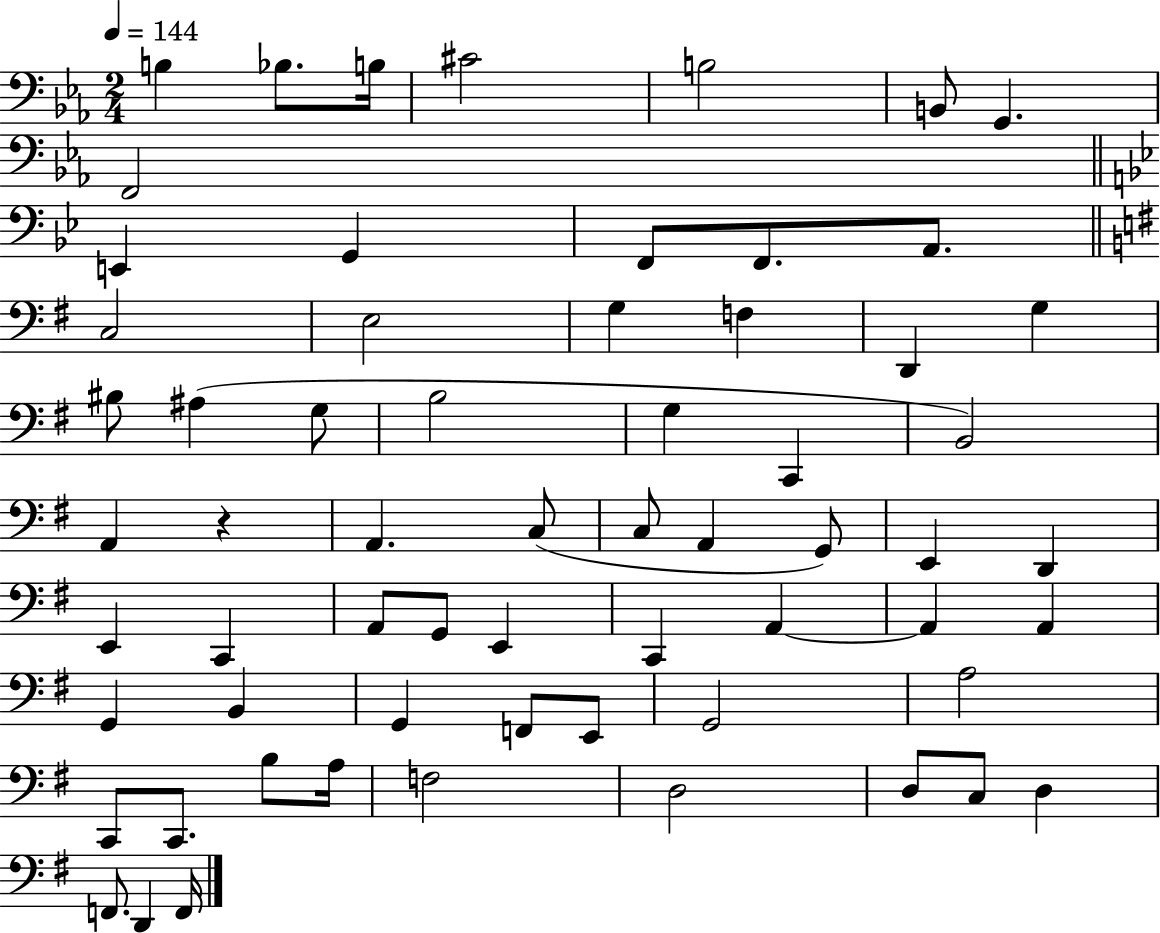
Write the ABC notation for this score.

X:1
T:
M:2/4
L:1/8
Q:1/4=144
K:Eb clef=bass
=B,2 _B,3/2 =B,/2 | ^C4 | =B,4 | =B,, G,,3 |
F,,4 ||
K:Gm clef=bass
=E,,2 G,,2 | F,, F,,3/2 A,,3/2 ||
K:Em clef=bass
C,4 | E,4 | G,2 =F,2 | D,,2 G,2 |
^B, (^A,2 G, | B,4 | G,2 C,,2 | B,,4) |
A,,2 z2 | A,,3 (C, | C, A,,2 G,,) | E,,2 D,,2 |
E,,2 C,,2 | A,, G,, E,,2 | C,,2 A,,2- | A,,2 A,,2 |
G,,2 B,,2 | G,,2 =F,, E,, | G,,4 | A,4 |
C,, C,,3/2 B, A,/2 | =F,4 | D,4 | D, C, D,2 |
=F,,3/2 D,,2 =F,,/2 |]